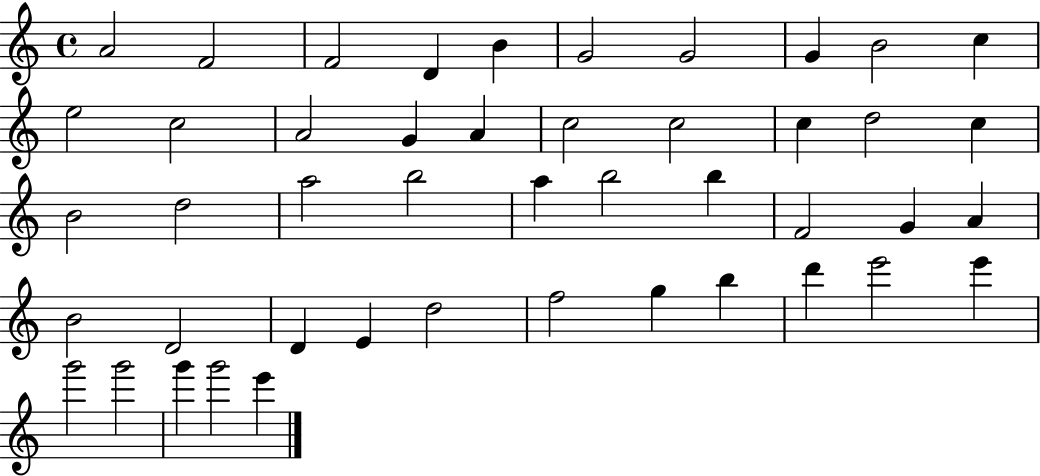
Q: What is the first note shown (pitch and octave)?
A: A4